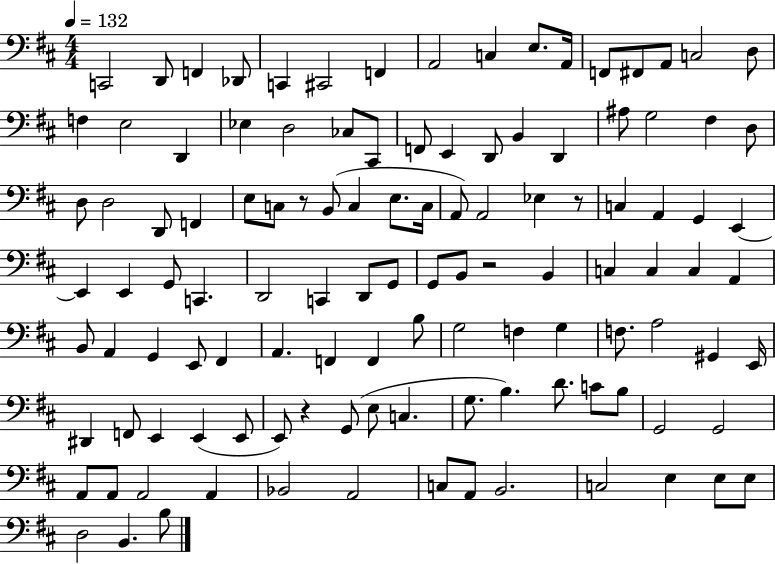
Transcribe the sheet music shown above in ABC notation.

X:1
T:
M:4/4
L:1/8
Q:1/4=132
K:D clef=bass
=C,,4 D,, =F,,2 _D,, | =C,,2 ^C,,4 =F,,2 | A,,4 =C,2 E,3/2 A,,/2 | =F,, ^F,, A,, =C,4 D, |
=F,2 E,4 D,,2 | _E,2 D,4 _C, ^C,, | =F,, E,,2 D,, B,,2 D,,2 | ^A, G,4 F,2 D, |
D, D,4 D,, =F,,2 | E, =C, z (B,, =C,2 E,3/2 =C,/2 | A,,) A,,4 _E,2 z | =C,2 A,,2 G,,2 E,,2- |
E,,2 E,,2 G,, =C,,3 | D,,4 =C,,2 D,, G,, | G,, B,, z4 B,,2 | =C,2 =C,2 =C,2 A,,2 |
B,, A,,2 G,,2 E,, F,,2 | A,,3 =F,,2 =F,,2 B, | G,4 =F,2 G,2 | =F,3/2 A,4 ^G,,2 E,,/2 |
^D,,2 =F,, E,,2 (E,,2 E,, | E,,) z2 (G,, E, =C,3 | G,3/2 B,3) D3/2 =C B, | G,,4 G,,4 |
A,, A,, A,,4 A,,2 | _B,,4 A,,4 | =C, A,, B,,6 | =C,4 E,2 E, E, |
D,4 B,,3 B, |]